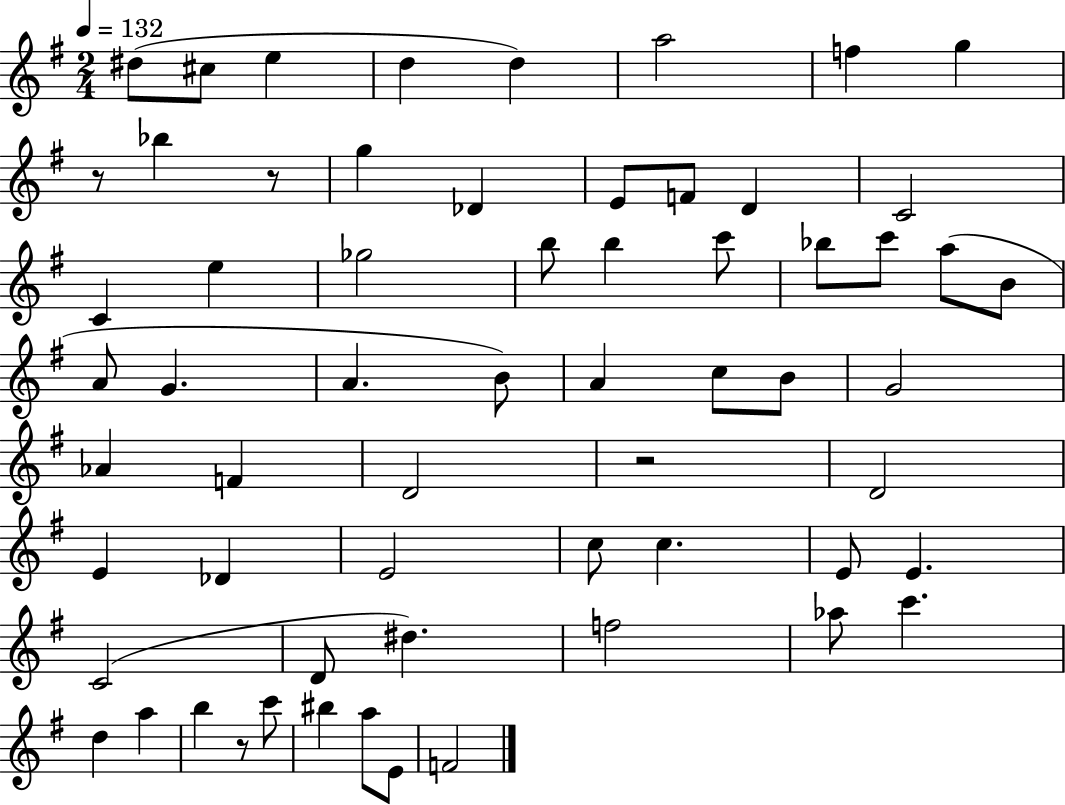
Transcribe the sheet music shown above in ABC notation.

X:1
T:
M:2/4
L:1/8
Q:1/4=132
K:G
(^d ^c e2 | d2 d2) | a4 | =f2 g2 |
z _b2 z | g2 _D2 | E =F D2 | C4 |
C2 e2 | _g4 | b b2 c' | _b c' (a =B |
A G3 | A3 B) | A2 c B | G4 |
_A2 =F2 | D4 | z4 | D4 |
E2 _D2 | E4 | c c3 | E E3 |
(C4 | D ^d3) | =f4 | _a c'3 |
d2 a2 | b2 z c' | ^b2 a E | =F4 |]